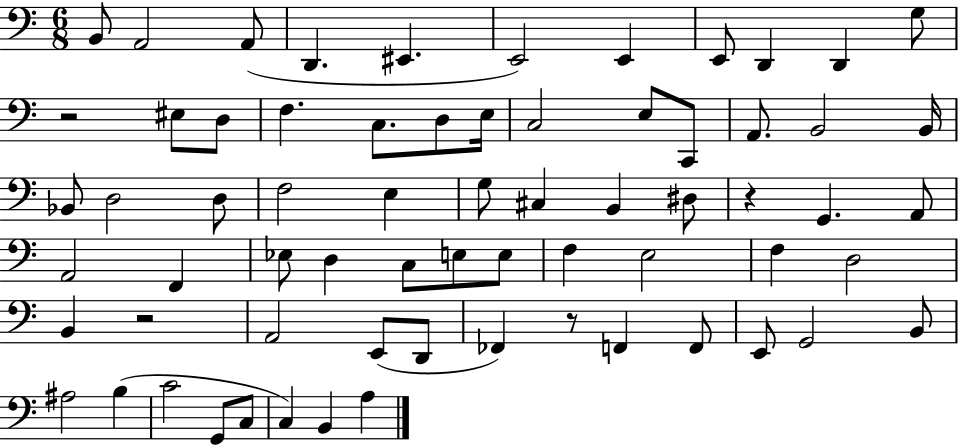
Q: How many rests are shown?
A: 4